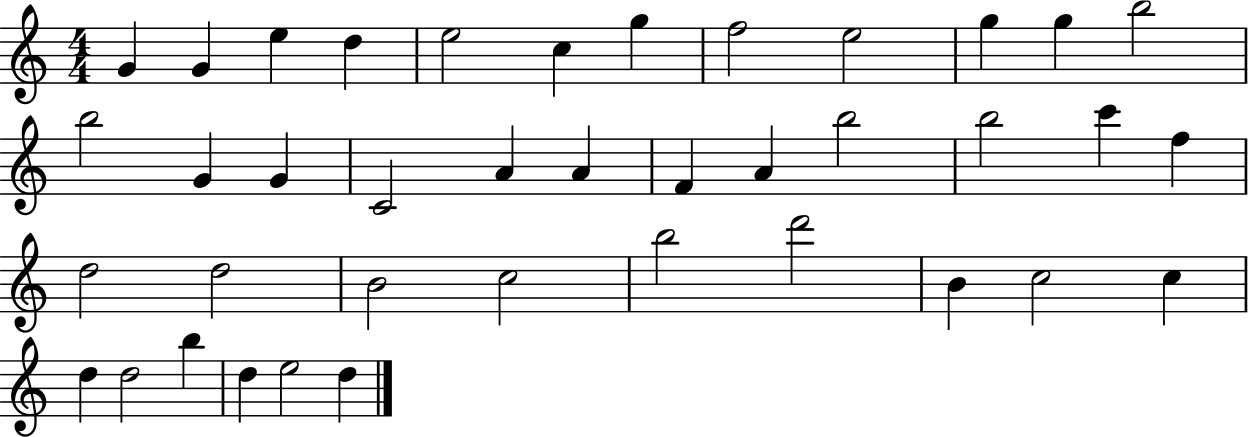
{
  \clef treble
  \numericTimeSignature
  \time 4/4
  \key c \major
  g'4 g'4 e''4 d''4 | e''2 c''4 g''4 | f''2 e''2 | g''4 g''4 b''2 | \break b''2 g'4 g'4 | c'2 a'4 a'4 | f'4 a'4 b''2 | b''2 c'''4 f''4 | \break d''2 d''2 | b'2 c''2 | b''2 d'''2 | b'4 c''2 c''4 | \break d''4 d''2 b''4 | d''4 e''2 d''4 | \bar "|."
}